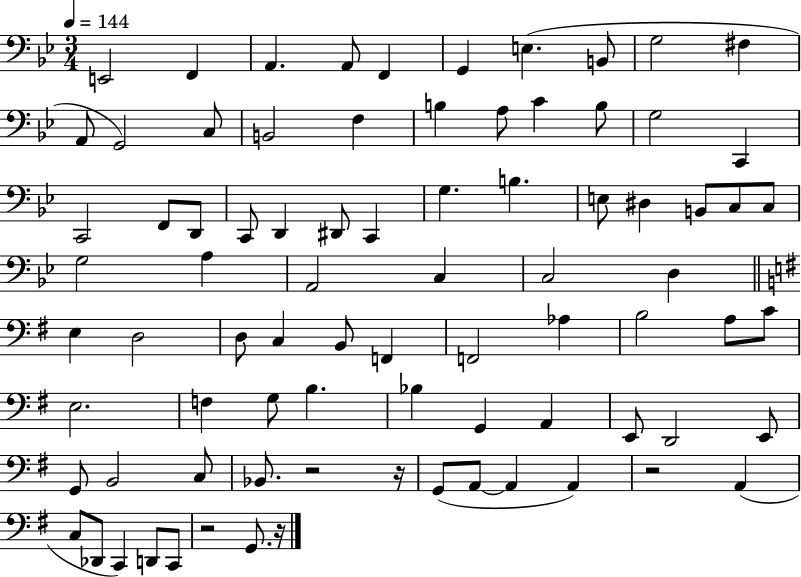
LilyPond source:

{
  \clef bass
  \numericTimeSignature
  \time 3/4
  \key bes \major
  \tempo 4 = 144
  e,2 f,4 | a,4. a,8 f,4 | g,4 e4.( b,8 | g2 fis4 | \break a,8 g,2) c8 | b,2 f4 | b4 a8 c'4 b8 | g2 c,4 | \break c,2 f,8 d,8 | c,8 d,4 dis,8 c,4 | g4. b4. | e8 dis4 b,8 c8 c8 | \break g2 a4 | a,2 c4 | c2 d4 | \bar "||" \break \key g \major e4 d2 | d8 c4 b,8 f,4 | f,2 aes4 | b2 a8 c'8 | \break e2. | f4 g8 b4. | bes4 g,4 a,4 | e,8 d,2 e,8 | \break g,8 b,2 c8 | bes,8. r2 r16 | g,8( a,8~ a,4 a,4) | r2 a,4( | \break c8 des,8 c,4) d,8 c,8 | r2 g,8. r16 | \bar "|."
}